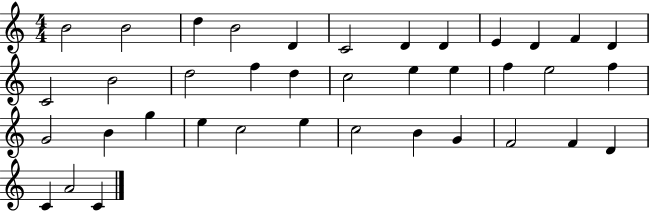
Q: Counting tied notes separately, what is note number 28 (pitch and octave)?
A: C5